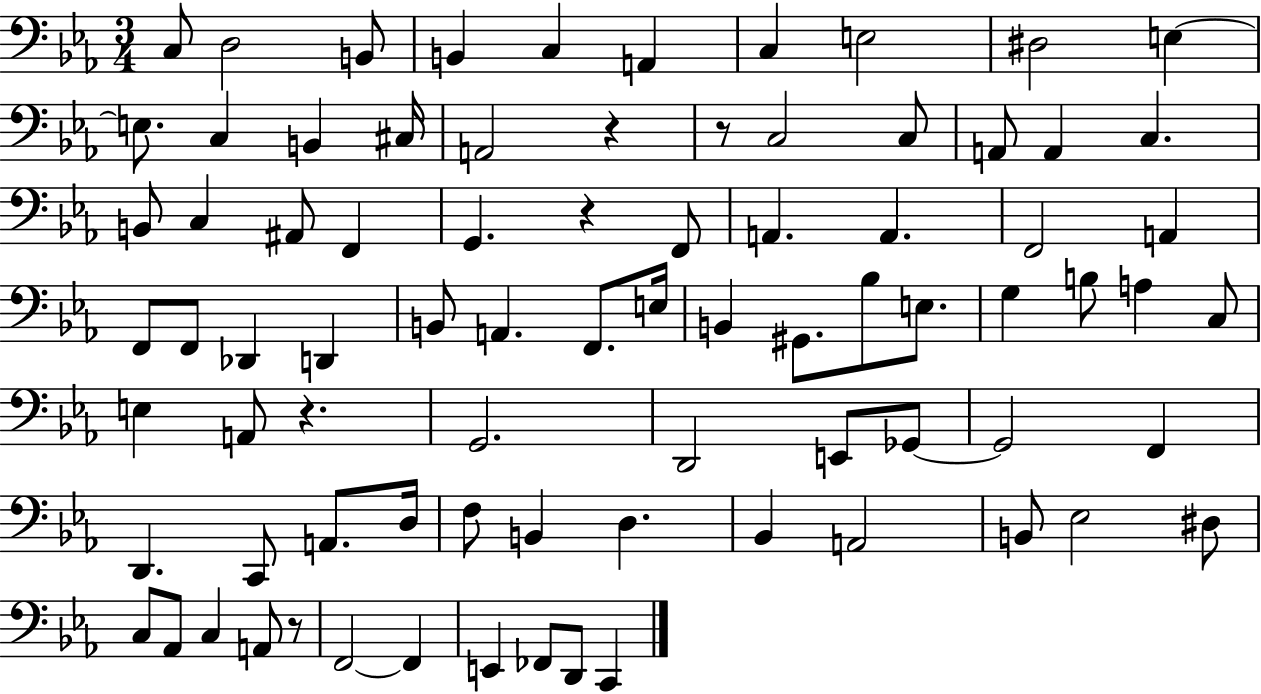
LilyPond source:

{
  \clef bass
  \numericTimeSignature
  \time 3/4
  \key ees \major
  c8 d2 b,8 | b,4 c4 a,4 | c4 e2 | dis2 e4~ | \break e8. c4 b,4 cis16 | a,2 r4 | r8 c2 c8 | a,8 a,4 c4. | \break b,8 c4 ais,8 f,4 | g,4. r4 f,8 | a,4. a,4. | f,2 a,4 | \break f,8 f,8 des,4 d,4 | b,8 a,4. f,8. e16 | b,4 gis,8. bes8 e8. | g4 b8 a4 c8 | \break e4 a,8 r4. | g,2. | d,2 e,8 ges,8~ | ges,2 f,4 | \break d,4. c,8 a,8. d16 | f8 b,4 d4. | bes,4 a,2 | b,8 ees2 dis8 | \break c8 aes,8 c4 a,8 r8 | f,2~ f,4 | e,4 fes,8 d,8 c,4 | \bar "|."
}